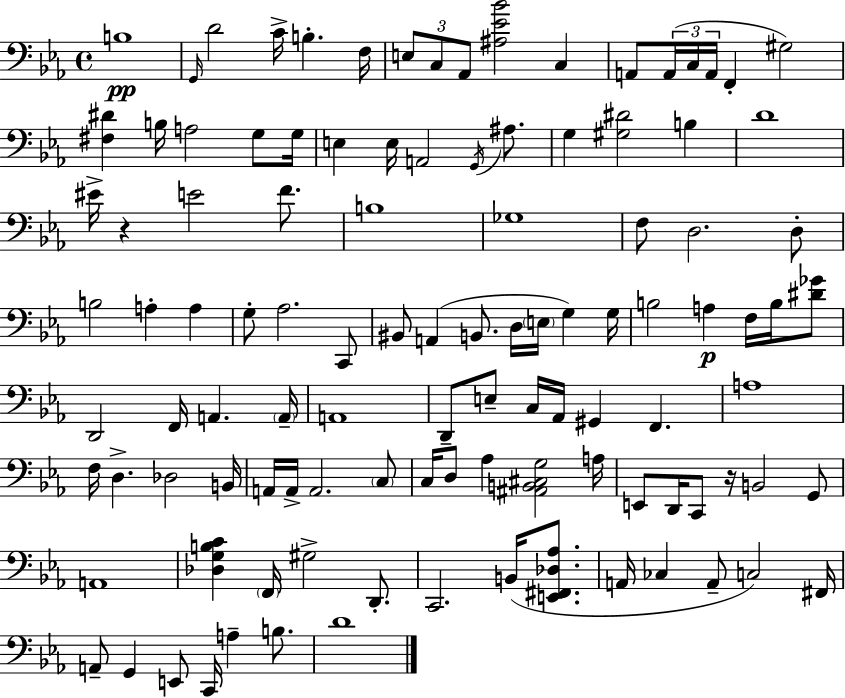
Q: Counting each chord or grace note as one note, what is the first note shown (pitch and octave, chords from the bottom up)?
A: B3